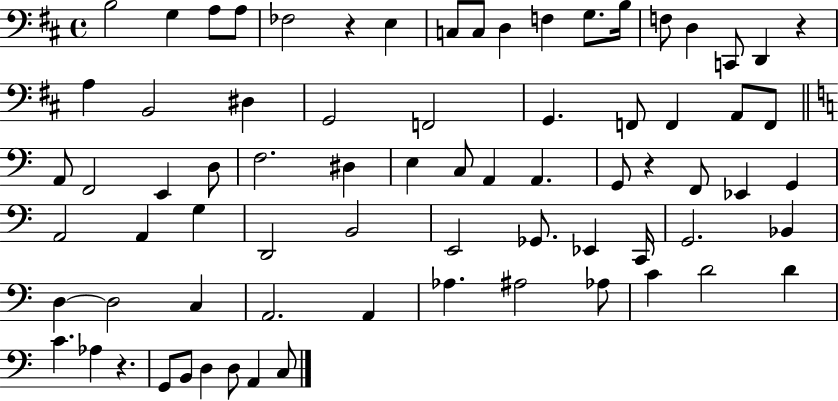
X:1
T:
M:C
L:1/8
K:D clef=bass
B,4 G,2 A, A, | _F,4 z2 E,2 | =C, =C, D,2 =F,2 G,3/2 B,/2 | =F, D,2 =C,, D,,2 z2 |
A,2 B,,4 ^D,2 | G,,4 =F,,4 | G,,3 =F,, =F,,2 A,, =F,, ||
K:C clef=bass
A,, F,,4 E,,2 D, | F,6 ^D,2 | E,2 C, A,,2 A,,3 | G,, z2 F,, _E,,2 G,,2 |
A,,4 A,,2 G,2 | D,,4 B,,4 | E,,4 _G,,3/2 _E,,2 C,,/2 | G,,6 _B,,2 |
D,2- D,4 C,2 | A,,6 A,,2 | _A,3 ^A,4 _A, | C2 D4 D2 |
C3 _A,2 z3 | G,, B,, D,2 D, A,,2 C, |]